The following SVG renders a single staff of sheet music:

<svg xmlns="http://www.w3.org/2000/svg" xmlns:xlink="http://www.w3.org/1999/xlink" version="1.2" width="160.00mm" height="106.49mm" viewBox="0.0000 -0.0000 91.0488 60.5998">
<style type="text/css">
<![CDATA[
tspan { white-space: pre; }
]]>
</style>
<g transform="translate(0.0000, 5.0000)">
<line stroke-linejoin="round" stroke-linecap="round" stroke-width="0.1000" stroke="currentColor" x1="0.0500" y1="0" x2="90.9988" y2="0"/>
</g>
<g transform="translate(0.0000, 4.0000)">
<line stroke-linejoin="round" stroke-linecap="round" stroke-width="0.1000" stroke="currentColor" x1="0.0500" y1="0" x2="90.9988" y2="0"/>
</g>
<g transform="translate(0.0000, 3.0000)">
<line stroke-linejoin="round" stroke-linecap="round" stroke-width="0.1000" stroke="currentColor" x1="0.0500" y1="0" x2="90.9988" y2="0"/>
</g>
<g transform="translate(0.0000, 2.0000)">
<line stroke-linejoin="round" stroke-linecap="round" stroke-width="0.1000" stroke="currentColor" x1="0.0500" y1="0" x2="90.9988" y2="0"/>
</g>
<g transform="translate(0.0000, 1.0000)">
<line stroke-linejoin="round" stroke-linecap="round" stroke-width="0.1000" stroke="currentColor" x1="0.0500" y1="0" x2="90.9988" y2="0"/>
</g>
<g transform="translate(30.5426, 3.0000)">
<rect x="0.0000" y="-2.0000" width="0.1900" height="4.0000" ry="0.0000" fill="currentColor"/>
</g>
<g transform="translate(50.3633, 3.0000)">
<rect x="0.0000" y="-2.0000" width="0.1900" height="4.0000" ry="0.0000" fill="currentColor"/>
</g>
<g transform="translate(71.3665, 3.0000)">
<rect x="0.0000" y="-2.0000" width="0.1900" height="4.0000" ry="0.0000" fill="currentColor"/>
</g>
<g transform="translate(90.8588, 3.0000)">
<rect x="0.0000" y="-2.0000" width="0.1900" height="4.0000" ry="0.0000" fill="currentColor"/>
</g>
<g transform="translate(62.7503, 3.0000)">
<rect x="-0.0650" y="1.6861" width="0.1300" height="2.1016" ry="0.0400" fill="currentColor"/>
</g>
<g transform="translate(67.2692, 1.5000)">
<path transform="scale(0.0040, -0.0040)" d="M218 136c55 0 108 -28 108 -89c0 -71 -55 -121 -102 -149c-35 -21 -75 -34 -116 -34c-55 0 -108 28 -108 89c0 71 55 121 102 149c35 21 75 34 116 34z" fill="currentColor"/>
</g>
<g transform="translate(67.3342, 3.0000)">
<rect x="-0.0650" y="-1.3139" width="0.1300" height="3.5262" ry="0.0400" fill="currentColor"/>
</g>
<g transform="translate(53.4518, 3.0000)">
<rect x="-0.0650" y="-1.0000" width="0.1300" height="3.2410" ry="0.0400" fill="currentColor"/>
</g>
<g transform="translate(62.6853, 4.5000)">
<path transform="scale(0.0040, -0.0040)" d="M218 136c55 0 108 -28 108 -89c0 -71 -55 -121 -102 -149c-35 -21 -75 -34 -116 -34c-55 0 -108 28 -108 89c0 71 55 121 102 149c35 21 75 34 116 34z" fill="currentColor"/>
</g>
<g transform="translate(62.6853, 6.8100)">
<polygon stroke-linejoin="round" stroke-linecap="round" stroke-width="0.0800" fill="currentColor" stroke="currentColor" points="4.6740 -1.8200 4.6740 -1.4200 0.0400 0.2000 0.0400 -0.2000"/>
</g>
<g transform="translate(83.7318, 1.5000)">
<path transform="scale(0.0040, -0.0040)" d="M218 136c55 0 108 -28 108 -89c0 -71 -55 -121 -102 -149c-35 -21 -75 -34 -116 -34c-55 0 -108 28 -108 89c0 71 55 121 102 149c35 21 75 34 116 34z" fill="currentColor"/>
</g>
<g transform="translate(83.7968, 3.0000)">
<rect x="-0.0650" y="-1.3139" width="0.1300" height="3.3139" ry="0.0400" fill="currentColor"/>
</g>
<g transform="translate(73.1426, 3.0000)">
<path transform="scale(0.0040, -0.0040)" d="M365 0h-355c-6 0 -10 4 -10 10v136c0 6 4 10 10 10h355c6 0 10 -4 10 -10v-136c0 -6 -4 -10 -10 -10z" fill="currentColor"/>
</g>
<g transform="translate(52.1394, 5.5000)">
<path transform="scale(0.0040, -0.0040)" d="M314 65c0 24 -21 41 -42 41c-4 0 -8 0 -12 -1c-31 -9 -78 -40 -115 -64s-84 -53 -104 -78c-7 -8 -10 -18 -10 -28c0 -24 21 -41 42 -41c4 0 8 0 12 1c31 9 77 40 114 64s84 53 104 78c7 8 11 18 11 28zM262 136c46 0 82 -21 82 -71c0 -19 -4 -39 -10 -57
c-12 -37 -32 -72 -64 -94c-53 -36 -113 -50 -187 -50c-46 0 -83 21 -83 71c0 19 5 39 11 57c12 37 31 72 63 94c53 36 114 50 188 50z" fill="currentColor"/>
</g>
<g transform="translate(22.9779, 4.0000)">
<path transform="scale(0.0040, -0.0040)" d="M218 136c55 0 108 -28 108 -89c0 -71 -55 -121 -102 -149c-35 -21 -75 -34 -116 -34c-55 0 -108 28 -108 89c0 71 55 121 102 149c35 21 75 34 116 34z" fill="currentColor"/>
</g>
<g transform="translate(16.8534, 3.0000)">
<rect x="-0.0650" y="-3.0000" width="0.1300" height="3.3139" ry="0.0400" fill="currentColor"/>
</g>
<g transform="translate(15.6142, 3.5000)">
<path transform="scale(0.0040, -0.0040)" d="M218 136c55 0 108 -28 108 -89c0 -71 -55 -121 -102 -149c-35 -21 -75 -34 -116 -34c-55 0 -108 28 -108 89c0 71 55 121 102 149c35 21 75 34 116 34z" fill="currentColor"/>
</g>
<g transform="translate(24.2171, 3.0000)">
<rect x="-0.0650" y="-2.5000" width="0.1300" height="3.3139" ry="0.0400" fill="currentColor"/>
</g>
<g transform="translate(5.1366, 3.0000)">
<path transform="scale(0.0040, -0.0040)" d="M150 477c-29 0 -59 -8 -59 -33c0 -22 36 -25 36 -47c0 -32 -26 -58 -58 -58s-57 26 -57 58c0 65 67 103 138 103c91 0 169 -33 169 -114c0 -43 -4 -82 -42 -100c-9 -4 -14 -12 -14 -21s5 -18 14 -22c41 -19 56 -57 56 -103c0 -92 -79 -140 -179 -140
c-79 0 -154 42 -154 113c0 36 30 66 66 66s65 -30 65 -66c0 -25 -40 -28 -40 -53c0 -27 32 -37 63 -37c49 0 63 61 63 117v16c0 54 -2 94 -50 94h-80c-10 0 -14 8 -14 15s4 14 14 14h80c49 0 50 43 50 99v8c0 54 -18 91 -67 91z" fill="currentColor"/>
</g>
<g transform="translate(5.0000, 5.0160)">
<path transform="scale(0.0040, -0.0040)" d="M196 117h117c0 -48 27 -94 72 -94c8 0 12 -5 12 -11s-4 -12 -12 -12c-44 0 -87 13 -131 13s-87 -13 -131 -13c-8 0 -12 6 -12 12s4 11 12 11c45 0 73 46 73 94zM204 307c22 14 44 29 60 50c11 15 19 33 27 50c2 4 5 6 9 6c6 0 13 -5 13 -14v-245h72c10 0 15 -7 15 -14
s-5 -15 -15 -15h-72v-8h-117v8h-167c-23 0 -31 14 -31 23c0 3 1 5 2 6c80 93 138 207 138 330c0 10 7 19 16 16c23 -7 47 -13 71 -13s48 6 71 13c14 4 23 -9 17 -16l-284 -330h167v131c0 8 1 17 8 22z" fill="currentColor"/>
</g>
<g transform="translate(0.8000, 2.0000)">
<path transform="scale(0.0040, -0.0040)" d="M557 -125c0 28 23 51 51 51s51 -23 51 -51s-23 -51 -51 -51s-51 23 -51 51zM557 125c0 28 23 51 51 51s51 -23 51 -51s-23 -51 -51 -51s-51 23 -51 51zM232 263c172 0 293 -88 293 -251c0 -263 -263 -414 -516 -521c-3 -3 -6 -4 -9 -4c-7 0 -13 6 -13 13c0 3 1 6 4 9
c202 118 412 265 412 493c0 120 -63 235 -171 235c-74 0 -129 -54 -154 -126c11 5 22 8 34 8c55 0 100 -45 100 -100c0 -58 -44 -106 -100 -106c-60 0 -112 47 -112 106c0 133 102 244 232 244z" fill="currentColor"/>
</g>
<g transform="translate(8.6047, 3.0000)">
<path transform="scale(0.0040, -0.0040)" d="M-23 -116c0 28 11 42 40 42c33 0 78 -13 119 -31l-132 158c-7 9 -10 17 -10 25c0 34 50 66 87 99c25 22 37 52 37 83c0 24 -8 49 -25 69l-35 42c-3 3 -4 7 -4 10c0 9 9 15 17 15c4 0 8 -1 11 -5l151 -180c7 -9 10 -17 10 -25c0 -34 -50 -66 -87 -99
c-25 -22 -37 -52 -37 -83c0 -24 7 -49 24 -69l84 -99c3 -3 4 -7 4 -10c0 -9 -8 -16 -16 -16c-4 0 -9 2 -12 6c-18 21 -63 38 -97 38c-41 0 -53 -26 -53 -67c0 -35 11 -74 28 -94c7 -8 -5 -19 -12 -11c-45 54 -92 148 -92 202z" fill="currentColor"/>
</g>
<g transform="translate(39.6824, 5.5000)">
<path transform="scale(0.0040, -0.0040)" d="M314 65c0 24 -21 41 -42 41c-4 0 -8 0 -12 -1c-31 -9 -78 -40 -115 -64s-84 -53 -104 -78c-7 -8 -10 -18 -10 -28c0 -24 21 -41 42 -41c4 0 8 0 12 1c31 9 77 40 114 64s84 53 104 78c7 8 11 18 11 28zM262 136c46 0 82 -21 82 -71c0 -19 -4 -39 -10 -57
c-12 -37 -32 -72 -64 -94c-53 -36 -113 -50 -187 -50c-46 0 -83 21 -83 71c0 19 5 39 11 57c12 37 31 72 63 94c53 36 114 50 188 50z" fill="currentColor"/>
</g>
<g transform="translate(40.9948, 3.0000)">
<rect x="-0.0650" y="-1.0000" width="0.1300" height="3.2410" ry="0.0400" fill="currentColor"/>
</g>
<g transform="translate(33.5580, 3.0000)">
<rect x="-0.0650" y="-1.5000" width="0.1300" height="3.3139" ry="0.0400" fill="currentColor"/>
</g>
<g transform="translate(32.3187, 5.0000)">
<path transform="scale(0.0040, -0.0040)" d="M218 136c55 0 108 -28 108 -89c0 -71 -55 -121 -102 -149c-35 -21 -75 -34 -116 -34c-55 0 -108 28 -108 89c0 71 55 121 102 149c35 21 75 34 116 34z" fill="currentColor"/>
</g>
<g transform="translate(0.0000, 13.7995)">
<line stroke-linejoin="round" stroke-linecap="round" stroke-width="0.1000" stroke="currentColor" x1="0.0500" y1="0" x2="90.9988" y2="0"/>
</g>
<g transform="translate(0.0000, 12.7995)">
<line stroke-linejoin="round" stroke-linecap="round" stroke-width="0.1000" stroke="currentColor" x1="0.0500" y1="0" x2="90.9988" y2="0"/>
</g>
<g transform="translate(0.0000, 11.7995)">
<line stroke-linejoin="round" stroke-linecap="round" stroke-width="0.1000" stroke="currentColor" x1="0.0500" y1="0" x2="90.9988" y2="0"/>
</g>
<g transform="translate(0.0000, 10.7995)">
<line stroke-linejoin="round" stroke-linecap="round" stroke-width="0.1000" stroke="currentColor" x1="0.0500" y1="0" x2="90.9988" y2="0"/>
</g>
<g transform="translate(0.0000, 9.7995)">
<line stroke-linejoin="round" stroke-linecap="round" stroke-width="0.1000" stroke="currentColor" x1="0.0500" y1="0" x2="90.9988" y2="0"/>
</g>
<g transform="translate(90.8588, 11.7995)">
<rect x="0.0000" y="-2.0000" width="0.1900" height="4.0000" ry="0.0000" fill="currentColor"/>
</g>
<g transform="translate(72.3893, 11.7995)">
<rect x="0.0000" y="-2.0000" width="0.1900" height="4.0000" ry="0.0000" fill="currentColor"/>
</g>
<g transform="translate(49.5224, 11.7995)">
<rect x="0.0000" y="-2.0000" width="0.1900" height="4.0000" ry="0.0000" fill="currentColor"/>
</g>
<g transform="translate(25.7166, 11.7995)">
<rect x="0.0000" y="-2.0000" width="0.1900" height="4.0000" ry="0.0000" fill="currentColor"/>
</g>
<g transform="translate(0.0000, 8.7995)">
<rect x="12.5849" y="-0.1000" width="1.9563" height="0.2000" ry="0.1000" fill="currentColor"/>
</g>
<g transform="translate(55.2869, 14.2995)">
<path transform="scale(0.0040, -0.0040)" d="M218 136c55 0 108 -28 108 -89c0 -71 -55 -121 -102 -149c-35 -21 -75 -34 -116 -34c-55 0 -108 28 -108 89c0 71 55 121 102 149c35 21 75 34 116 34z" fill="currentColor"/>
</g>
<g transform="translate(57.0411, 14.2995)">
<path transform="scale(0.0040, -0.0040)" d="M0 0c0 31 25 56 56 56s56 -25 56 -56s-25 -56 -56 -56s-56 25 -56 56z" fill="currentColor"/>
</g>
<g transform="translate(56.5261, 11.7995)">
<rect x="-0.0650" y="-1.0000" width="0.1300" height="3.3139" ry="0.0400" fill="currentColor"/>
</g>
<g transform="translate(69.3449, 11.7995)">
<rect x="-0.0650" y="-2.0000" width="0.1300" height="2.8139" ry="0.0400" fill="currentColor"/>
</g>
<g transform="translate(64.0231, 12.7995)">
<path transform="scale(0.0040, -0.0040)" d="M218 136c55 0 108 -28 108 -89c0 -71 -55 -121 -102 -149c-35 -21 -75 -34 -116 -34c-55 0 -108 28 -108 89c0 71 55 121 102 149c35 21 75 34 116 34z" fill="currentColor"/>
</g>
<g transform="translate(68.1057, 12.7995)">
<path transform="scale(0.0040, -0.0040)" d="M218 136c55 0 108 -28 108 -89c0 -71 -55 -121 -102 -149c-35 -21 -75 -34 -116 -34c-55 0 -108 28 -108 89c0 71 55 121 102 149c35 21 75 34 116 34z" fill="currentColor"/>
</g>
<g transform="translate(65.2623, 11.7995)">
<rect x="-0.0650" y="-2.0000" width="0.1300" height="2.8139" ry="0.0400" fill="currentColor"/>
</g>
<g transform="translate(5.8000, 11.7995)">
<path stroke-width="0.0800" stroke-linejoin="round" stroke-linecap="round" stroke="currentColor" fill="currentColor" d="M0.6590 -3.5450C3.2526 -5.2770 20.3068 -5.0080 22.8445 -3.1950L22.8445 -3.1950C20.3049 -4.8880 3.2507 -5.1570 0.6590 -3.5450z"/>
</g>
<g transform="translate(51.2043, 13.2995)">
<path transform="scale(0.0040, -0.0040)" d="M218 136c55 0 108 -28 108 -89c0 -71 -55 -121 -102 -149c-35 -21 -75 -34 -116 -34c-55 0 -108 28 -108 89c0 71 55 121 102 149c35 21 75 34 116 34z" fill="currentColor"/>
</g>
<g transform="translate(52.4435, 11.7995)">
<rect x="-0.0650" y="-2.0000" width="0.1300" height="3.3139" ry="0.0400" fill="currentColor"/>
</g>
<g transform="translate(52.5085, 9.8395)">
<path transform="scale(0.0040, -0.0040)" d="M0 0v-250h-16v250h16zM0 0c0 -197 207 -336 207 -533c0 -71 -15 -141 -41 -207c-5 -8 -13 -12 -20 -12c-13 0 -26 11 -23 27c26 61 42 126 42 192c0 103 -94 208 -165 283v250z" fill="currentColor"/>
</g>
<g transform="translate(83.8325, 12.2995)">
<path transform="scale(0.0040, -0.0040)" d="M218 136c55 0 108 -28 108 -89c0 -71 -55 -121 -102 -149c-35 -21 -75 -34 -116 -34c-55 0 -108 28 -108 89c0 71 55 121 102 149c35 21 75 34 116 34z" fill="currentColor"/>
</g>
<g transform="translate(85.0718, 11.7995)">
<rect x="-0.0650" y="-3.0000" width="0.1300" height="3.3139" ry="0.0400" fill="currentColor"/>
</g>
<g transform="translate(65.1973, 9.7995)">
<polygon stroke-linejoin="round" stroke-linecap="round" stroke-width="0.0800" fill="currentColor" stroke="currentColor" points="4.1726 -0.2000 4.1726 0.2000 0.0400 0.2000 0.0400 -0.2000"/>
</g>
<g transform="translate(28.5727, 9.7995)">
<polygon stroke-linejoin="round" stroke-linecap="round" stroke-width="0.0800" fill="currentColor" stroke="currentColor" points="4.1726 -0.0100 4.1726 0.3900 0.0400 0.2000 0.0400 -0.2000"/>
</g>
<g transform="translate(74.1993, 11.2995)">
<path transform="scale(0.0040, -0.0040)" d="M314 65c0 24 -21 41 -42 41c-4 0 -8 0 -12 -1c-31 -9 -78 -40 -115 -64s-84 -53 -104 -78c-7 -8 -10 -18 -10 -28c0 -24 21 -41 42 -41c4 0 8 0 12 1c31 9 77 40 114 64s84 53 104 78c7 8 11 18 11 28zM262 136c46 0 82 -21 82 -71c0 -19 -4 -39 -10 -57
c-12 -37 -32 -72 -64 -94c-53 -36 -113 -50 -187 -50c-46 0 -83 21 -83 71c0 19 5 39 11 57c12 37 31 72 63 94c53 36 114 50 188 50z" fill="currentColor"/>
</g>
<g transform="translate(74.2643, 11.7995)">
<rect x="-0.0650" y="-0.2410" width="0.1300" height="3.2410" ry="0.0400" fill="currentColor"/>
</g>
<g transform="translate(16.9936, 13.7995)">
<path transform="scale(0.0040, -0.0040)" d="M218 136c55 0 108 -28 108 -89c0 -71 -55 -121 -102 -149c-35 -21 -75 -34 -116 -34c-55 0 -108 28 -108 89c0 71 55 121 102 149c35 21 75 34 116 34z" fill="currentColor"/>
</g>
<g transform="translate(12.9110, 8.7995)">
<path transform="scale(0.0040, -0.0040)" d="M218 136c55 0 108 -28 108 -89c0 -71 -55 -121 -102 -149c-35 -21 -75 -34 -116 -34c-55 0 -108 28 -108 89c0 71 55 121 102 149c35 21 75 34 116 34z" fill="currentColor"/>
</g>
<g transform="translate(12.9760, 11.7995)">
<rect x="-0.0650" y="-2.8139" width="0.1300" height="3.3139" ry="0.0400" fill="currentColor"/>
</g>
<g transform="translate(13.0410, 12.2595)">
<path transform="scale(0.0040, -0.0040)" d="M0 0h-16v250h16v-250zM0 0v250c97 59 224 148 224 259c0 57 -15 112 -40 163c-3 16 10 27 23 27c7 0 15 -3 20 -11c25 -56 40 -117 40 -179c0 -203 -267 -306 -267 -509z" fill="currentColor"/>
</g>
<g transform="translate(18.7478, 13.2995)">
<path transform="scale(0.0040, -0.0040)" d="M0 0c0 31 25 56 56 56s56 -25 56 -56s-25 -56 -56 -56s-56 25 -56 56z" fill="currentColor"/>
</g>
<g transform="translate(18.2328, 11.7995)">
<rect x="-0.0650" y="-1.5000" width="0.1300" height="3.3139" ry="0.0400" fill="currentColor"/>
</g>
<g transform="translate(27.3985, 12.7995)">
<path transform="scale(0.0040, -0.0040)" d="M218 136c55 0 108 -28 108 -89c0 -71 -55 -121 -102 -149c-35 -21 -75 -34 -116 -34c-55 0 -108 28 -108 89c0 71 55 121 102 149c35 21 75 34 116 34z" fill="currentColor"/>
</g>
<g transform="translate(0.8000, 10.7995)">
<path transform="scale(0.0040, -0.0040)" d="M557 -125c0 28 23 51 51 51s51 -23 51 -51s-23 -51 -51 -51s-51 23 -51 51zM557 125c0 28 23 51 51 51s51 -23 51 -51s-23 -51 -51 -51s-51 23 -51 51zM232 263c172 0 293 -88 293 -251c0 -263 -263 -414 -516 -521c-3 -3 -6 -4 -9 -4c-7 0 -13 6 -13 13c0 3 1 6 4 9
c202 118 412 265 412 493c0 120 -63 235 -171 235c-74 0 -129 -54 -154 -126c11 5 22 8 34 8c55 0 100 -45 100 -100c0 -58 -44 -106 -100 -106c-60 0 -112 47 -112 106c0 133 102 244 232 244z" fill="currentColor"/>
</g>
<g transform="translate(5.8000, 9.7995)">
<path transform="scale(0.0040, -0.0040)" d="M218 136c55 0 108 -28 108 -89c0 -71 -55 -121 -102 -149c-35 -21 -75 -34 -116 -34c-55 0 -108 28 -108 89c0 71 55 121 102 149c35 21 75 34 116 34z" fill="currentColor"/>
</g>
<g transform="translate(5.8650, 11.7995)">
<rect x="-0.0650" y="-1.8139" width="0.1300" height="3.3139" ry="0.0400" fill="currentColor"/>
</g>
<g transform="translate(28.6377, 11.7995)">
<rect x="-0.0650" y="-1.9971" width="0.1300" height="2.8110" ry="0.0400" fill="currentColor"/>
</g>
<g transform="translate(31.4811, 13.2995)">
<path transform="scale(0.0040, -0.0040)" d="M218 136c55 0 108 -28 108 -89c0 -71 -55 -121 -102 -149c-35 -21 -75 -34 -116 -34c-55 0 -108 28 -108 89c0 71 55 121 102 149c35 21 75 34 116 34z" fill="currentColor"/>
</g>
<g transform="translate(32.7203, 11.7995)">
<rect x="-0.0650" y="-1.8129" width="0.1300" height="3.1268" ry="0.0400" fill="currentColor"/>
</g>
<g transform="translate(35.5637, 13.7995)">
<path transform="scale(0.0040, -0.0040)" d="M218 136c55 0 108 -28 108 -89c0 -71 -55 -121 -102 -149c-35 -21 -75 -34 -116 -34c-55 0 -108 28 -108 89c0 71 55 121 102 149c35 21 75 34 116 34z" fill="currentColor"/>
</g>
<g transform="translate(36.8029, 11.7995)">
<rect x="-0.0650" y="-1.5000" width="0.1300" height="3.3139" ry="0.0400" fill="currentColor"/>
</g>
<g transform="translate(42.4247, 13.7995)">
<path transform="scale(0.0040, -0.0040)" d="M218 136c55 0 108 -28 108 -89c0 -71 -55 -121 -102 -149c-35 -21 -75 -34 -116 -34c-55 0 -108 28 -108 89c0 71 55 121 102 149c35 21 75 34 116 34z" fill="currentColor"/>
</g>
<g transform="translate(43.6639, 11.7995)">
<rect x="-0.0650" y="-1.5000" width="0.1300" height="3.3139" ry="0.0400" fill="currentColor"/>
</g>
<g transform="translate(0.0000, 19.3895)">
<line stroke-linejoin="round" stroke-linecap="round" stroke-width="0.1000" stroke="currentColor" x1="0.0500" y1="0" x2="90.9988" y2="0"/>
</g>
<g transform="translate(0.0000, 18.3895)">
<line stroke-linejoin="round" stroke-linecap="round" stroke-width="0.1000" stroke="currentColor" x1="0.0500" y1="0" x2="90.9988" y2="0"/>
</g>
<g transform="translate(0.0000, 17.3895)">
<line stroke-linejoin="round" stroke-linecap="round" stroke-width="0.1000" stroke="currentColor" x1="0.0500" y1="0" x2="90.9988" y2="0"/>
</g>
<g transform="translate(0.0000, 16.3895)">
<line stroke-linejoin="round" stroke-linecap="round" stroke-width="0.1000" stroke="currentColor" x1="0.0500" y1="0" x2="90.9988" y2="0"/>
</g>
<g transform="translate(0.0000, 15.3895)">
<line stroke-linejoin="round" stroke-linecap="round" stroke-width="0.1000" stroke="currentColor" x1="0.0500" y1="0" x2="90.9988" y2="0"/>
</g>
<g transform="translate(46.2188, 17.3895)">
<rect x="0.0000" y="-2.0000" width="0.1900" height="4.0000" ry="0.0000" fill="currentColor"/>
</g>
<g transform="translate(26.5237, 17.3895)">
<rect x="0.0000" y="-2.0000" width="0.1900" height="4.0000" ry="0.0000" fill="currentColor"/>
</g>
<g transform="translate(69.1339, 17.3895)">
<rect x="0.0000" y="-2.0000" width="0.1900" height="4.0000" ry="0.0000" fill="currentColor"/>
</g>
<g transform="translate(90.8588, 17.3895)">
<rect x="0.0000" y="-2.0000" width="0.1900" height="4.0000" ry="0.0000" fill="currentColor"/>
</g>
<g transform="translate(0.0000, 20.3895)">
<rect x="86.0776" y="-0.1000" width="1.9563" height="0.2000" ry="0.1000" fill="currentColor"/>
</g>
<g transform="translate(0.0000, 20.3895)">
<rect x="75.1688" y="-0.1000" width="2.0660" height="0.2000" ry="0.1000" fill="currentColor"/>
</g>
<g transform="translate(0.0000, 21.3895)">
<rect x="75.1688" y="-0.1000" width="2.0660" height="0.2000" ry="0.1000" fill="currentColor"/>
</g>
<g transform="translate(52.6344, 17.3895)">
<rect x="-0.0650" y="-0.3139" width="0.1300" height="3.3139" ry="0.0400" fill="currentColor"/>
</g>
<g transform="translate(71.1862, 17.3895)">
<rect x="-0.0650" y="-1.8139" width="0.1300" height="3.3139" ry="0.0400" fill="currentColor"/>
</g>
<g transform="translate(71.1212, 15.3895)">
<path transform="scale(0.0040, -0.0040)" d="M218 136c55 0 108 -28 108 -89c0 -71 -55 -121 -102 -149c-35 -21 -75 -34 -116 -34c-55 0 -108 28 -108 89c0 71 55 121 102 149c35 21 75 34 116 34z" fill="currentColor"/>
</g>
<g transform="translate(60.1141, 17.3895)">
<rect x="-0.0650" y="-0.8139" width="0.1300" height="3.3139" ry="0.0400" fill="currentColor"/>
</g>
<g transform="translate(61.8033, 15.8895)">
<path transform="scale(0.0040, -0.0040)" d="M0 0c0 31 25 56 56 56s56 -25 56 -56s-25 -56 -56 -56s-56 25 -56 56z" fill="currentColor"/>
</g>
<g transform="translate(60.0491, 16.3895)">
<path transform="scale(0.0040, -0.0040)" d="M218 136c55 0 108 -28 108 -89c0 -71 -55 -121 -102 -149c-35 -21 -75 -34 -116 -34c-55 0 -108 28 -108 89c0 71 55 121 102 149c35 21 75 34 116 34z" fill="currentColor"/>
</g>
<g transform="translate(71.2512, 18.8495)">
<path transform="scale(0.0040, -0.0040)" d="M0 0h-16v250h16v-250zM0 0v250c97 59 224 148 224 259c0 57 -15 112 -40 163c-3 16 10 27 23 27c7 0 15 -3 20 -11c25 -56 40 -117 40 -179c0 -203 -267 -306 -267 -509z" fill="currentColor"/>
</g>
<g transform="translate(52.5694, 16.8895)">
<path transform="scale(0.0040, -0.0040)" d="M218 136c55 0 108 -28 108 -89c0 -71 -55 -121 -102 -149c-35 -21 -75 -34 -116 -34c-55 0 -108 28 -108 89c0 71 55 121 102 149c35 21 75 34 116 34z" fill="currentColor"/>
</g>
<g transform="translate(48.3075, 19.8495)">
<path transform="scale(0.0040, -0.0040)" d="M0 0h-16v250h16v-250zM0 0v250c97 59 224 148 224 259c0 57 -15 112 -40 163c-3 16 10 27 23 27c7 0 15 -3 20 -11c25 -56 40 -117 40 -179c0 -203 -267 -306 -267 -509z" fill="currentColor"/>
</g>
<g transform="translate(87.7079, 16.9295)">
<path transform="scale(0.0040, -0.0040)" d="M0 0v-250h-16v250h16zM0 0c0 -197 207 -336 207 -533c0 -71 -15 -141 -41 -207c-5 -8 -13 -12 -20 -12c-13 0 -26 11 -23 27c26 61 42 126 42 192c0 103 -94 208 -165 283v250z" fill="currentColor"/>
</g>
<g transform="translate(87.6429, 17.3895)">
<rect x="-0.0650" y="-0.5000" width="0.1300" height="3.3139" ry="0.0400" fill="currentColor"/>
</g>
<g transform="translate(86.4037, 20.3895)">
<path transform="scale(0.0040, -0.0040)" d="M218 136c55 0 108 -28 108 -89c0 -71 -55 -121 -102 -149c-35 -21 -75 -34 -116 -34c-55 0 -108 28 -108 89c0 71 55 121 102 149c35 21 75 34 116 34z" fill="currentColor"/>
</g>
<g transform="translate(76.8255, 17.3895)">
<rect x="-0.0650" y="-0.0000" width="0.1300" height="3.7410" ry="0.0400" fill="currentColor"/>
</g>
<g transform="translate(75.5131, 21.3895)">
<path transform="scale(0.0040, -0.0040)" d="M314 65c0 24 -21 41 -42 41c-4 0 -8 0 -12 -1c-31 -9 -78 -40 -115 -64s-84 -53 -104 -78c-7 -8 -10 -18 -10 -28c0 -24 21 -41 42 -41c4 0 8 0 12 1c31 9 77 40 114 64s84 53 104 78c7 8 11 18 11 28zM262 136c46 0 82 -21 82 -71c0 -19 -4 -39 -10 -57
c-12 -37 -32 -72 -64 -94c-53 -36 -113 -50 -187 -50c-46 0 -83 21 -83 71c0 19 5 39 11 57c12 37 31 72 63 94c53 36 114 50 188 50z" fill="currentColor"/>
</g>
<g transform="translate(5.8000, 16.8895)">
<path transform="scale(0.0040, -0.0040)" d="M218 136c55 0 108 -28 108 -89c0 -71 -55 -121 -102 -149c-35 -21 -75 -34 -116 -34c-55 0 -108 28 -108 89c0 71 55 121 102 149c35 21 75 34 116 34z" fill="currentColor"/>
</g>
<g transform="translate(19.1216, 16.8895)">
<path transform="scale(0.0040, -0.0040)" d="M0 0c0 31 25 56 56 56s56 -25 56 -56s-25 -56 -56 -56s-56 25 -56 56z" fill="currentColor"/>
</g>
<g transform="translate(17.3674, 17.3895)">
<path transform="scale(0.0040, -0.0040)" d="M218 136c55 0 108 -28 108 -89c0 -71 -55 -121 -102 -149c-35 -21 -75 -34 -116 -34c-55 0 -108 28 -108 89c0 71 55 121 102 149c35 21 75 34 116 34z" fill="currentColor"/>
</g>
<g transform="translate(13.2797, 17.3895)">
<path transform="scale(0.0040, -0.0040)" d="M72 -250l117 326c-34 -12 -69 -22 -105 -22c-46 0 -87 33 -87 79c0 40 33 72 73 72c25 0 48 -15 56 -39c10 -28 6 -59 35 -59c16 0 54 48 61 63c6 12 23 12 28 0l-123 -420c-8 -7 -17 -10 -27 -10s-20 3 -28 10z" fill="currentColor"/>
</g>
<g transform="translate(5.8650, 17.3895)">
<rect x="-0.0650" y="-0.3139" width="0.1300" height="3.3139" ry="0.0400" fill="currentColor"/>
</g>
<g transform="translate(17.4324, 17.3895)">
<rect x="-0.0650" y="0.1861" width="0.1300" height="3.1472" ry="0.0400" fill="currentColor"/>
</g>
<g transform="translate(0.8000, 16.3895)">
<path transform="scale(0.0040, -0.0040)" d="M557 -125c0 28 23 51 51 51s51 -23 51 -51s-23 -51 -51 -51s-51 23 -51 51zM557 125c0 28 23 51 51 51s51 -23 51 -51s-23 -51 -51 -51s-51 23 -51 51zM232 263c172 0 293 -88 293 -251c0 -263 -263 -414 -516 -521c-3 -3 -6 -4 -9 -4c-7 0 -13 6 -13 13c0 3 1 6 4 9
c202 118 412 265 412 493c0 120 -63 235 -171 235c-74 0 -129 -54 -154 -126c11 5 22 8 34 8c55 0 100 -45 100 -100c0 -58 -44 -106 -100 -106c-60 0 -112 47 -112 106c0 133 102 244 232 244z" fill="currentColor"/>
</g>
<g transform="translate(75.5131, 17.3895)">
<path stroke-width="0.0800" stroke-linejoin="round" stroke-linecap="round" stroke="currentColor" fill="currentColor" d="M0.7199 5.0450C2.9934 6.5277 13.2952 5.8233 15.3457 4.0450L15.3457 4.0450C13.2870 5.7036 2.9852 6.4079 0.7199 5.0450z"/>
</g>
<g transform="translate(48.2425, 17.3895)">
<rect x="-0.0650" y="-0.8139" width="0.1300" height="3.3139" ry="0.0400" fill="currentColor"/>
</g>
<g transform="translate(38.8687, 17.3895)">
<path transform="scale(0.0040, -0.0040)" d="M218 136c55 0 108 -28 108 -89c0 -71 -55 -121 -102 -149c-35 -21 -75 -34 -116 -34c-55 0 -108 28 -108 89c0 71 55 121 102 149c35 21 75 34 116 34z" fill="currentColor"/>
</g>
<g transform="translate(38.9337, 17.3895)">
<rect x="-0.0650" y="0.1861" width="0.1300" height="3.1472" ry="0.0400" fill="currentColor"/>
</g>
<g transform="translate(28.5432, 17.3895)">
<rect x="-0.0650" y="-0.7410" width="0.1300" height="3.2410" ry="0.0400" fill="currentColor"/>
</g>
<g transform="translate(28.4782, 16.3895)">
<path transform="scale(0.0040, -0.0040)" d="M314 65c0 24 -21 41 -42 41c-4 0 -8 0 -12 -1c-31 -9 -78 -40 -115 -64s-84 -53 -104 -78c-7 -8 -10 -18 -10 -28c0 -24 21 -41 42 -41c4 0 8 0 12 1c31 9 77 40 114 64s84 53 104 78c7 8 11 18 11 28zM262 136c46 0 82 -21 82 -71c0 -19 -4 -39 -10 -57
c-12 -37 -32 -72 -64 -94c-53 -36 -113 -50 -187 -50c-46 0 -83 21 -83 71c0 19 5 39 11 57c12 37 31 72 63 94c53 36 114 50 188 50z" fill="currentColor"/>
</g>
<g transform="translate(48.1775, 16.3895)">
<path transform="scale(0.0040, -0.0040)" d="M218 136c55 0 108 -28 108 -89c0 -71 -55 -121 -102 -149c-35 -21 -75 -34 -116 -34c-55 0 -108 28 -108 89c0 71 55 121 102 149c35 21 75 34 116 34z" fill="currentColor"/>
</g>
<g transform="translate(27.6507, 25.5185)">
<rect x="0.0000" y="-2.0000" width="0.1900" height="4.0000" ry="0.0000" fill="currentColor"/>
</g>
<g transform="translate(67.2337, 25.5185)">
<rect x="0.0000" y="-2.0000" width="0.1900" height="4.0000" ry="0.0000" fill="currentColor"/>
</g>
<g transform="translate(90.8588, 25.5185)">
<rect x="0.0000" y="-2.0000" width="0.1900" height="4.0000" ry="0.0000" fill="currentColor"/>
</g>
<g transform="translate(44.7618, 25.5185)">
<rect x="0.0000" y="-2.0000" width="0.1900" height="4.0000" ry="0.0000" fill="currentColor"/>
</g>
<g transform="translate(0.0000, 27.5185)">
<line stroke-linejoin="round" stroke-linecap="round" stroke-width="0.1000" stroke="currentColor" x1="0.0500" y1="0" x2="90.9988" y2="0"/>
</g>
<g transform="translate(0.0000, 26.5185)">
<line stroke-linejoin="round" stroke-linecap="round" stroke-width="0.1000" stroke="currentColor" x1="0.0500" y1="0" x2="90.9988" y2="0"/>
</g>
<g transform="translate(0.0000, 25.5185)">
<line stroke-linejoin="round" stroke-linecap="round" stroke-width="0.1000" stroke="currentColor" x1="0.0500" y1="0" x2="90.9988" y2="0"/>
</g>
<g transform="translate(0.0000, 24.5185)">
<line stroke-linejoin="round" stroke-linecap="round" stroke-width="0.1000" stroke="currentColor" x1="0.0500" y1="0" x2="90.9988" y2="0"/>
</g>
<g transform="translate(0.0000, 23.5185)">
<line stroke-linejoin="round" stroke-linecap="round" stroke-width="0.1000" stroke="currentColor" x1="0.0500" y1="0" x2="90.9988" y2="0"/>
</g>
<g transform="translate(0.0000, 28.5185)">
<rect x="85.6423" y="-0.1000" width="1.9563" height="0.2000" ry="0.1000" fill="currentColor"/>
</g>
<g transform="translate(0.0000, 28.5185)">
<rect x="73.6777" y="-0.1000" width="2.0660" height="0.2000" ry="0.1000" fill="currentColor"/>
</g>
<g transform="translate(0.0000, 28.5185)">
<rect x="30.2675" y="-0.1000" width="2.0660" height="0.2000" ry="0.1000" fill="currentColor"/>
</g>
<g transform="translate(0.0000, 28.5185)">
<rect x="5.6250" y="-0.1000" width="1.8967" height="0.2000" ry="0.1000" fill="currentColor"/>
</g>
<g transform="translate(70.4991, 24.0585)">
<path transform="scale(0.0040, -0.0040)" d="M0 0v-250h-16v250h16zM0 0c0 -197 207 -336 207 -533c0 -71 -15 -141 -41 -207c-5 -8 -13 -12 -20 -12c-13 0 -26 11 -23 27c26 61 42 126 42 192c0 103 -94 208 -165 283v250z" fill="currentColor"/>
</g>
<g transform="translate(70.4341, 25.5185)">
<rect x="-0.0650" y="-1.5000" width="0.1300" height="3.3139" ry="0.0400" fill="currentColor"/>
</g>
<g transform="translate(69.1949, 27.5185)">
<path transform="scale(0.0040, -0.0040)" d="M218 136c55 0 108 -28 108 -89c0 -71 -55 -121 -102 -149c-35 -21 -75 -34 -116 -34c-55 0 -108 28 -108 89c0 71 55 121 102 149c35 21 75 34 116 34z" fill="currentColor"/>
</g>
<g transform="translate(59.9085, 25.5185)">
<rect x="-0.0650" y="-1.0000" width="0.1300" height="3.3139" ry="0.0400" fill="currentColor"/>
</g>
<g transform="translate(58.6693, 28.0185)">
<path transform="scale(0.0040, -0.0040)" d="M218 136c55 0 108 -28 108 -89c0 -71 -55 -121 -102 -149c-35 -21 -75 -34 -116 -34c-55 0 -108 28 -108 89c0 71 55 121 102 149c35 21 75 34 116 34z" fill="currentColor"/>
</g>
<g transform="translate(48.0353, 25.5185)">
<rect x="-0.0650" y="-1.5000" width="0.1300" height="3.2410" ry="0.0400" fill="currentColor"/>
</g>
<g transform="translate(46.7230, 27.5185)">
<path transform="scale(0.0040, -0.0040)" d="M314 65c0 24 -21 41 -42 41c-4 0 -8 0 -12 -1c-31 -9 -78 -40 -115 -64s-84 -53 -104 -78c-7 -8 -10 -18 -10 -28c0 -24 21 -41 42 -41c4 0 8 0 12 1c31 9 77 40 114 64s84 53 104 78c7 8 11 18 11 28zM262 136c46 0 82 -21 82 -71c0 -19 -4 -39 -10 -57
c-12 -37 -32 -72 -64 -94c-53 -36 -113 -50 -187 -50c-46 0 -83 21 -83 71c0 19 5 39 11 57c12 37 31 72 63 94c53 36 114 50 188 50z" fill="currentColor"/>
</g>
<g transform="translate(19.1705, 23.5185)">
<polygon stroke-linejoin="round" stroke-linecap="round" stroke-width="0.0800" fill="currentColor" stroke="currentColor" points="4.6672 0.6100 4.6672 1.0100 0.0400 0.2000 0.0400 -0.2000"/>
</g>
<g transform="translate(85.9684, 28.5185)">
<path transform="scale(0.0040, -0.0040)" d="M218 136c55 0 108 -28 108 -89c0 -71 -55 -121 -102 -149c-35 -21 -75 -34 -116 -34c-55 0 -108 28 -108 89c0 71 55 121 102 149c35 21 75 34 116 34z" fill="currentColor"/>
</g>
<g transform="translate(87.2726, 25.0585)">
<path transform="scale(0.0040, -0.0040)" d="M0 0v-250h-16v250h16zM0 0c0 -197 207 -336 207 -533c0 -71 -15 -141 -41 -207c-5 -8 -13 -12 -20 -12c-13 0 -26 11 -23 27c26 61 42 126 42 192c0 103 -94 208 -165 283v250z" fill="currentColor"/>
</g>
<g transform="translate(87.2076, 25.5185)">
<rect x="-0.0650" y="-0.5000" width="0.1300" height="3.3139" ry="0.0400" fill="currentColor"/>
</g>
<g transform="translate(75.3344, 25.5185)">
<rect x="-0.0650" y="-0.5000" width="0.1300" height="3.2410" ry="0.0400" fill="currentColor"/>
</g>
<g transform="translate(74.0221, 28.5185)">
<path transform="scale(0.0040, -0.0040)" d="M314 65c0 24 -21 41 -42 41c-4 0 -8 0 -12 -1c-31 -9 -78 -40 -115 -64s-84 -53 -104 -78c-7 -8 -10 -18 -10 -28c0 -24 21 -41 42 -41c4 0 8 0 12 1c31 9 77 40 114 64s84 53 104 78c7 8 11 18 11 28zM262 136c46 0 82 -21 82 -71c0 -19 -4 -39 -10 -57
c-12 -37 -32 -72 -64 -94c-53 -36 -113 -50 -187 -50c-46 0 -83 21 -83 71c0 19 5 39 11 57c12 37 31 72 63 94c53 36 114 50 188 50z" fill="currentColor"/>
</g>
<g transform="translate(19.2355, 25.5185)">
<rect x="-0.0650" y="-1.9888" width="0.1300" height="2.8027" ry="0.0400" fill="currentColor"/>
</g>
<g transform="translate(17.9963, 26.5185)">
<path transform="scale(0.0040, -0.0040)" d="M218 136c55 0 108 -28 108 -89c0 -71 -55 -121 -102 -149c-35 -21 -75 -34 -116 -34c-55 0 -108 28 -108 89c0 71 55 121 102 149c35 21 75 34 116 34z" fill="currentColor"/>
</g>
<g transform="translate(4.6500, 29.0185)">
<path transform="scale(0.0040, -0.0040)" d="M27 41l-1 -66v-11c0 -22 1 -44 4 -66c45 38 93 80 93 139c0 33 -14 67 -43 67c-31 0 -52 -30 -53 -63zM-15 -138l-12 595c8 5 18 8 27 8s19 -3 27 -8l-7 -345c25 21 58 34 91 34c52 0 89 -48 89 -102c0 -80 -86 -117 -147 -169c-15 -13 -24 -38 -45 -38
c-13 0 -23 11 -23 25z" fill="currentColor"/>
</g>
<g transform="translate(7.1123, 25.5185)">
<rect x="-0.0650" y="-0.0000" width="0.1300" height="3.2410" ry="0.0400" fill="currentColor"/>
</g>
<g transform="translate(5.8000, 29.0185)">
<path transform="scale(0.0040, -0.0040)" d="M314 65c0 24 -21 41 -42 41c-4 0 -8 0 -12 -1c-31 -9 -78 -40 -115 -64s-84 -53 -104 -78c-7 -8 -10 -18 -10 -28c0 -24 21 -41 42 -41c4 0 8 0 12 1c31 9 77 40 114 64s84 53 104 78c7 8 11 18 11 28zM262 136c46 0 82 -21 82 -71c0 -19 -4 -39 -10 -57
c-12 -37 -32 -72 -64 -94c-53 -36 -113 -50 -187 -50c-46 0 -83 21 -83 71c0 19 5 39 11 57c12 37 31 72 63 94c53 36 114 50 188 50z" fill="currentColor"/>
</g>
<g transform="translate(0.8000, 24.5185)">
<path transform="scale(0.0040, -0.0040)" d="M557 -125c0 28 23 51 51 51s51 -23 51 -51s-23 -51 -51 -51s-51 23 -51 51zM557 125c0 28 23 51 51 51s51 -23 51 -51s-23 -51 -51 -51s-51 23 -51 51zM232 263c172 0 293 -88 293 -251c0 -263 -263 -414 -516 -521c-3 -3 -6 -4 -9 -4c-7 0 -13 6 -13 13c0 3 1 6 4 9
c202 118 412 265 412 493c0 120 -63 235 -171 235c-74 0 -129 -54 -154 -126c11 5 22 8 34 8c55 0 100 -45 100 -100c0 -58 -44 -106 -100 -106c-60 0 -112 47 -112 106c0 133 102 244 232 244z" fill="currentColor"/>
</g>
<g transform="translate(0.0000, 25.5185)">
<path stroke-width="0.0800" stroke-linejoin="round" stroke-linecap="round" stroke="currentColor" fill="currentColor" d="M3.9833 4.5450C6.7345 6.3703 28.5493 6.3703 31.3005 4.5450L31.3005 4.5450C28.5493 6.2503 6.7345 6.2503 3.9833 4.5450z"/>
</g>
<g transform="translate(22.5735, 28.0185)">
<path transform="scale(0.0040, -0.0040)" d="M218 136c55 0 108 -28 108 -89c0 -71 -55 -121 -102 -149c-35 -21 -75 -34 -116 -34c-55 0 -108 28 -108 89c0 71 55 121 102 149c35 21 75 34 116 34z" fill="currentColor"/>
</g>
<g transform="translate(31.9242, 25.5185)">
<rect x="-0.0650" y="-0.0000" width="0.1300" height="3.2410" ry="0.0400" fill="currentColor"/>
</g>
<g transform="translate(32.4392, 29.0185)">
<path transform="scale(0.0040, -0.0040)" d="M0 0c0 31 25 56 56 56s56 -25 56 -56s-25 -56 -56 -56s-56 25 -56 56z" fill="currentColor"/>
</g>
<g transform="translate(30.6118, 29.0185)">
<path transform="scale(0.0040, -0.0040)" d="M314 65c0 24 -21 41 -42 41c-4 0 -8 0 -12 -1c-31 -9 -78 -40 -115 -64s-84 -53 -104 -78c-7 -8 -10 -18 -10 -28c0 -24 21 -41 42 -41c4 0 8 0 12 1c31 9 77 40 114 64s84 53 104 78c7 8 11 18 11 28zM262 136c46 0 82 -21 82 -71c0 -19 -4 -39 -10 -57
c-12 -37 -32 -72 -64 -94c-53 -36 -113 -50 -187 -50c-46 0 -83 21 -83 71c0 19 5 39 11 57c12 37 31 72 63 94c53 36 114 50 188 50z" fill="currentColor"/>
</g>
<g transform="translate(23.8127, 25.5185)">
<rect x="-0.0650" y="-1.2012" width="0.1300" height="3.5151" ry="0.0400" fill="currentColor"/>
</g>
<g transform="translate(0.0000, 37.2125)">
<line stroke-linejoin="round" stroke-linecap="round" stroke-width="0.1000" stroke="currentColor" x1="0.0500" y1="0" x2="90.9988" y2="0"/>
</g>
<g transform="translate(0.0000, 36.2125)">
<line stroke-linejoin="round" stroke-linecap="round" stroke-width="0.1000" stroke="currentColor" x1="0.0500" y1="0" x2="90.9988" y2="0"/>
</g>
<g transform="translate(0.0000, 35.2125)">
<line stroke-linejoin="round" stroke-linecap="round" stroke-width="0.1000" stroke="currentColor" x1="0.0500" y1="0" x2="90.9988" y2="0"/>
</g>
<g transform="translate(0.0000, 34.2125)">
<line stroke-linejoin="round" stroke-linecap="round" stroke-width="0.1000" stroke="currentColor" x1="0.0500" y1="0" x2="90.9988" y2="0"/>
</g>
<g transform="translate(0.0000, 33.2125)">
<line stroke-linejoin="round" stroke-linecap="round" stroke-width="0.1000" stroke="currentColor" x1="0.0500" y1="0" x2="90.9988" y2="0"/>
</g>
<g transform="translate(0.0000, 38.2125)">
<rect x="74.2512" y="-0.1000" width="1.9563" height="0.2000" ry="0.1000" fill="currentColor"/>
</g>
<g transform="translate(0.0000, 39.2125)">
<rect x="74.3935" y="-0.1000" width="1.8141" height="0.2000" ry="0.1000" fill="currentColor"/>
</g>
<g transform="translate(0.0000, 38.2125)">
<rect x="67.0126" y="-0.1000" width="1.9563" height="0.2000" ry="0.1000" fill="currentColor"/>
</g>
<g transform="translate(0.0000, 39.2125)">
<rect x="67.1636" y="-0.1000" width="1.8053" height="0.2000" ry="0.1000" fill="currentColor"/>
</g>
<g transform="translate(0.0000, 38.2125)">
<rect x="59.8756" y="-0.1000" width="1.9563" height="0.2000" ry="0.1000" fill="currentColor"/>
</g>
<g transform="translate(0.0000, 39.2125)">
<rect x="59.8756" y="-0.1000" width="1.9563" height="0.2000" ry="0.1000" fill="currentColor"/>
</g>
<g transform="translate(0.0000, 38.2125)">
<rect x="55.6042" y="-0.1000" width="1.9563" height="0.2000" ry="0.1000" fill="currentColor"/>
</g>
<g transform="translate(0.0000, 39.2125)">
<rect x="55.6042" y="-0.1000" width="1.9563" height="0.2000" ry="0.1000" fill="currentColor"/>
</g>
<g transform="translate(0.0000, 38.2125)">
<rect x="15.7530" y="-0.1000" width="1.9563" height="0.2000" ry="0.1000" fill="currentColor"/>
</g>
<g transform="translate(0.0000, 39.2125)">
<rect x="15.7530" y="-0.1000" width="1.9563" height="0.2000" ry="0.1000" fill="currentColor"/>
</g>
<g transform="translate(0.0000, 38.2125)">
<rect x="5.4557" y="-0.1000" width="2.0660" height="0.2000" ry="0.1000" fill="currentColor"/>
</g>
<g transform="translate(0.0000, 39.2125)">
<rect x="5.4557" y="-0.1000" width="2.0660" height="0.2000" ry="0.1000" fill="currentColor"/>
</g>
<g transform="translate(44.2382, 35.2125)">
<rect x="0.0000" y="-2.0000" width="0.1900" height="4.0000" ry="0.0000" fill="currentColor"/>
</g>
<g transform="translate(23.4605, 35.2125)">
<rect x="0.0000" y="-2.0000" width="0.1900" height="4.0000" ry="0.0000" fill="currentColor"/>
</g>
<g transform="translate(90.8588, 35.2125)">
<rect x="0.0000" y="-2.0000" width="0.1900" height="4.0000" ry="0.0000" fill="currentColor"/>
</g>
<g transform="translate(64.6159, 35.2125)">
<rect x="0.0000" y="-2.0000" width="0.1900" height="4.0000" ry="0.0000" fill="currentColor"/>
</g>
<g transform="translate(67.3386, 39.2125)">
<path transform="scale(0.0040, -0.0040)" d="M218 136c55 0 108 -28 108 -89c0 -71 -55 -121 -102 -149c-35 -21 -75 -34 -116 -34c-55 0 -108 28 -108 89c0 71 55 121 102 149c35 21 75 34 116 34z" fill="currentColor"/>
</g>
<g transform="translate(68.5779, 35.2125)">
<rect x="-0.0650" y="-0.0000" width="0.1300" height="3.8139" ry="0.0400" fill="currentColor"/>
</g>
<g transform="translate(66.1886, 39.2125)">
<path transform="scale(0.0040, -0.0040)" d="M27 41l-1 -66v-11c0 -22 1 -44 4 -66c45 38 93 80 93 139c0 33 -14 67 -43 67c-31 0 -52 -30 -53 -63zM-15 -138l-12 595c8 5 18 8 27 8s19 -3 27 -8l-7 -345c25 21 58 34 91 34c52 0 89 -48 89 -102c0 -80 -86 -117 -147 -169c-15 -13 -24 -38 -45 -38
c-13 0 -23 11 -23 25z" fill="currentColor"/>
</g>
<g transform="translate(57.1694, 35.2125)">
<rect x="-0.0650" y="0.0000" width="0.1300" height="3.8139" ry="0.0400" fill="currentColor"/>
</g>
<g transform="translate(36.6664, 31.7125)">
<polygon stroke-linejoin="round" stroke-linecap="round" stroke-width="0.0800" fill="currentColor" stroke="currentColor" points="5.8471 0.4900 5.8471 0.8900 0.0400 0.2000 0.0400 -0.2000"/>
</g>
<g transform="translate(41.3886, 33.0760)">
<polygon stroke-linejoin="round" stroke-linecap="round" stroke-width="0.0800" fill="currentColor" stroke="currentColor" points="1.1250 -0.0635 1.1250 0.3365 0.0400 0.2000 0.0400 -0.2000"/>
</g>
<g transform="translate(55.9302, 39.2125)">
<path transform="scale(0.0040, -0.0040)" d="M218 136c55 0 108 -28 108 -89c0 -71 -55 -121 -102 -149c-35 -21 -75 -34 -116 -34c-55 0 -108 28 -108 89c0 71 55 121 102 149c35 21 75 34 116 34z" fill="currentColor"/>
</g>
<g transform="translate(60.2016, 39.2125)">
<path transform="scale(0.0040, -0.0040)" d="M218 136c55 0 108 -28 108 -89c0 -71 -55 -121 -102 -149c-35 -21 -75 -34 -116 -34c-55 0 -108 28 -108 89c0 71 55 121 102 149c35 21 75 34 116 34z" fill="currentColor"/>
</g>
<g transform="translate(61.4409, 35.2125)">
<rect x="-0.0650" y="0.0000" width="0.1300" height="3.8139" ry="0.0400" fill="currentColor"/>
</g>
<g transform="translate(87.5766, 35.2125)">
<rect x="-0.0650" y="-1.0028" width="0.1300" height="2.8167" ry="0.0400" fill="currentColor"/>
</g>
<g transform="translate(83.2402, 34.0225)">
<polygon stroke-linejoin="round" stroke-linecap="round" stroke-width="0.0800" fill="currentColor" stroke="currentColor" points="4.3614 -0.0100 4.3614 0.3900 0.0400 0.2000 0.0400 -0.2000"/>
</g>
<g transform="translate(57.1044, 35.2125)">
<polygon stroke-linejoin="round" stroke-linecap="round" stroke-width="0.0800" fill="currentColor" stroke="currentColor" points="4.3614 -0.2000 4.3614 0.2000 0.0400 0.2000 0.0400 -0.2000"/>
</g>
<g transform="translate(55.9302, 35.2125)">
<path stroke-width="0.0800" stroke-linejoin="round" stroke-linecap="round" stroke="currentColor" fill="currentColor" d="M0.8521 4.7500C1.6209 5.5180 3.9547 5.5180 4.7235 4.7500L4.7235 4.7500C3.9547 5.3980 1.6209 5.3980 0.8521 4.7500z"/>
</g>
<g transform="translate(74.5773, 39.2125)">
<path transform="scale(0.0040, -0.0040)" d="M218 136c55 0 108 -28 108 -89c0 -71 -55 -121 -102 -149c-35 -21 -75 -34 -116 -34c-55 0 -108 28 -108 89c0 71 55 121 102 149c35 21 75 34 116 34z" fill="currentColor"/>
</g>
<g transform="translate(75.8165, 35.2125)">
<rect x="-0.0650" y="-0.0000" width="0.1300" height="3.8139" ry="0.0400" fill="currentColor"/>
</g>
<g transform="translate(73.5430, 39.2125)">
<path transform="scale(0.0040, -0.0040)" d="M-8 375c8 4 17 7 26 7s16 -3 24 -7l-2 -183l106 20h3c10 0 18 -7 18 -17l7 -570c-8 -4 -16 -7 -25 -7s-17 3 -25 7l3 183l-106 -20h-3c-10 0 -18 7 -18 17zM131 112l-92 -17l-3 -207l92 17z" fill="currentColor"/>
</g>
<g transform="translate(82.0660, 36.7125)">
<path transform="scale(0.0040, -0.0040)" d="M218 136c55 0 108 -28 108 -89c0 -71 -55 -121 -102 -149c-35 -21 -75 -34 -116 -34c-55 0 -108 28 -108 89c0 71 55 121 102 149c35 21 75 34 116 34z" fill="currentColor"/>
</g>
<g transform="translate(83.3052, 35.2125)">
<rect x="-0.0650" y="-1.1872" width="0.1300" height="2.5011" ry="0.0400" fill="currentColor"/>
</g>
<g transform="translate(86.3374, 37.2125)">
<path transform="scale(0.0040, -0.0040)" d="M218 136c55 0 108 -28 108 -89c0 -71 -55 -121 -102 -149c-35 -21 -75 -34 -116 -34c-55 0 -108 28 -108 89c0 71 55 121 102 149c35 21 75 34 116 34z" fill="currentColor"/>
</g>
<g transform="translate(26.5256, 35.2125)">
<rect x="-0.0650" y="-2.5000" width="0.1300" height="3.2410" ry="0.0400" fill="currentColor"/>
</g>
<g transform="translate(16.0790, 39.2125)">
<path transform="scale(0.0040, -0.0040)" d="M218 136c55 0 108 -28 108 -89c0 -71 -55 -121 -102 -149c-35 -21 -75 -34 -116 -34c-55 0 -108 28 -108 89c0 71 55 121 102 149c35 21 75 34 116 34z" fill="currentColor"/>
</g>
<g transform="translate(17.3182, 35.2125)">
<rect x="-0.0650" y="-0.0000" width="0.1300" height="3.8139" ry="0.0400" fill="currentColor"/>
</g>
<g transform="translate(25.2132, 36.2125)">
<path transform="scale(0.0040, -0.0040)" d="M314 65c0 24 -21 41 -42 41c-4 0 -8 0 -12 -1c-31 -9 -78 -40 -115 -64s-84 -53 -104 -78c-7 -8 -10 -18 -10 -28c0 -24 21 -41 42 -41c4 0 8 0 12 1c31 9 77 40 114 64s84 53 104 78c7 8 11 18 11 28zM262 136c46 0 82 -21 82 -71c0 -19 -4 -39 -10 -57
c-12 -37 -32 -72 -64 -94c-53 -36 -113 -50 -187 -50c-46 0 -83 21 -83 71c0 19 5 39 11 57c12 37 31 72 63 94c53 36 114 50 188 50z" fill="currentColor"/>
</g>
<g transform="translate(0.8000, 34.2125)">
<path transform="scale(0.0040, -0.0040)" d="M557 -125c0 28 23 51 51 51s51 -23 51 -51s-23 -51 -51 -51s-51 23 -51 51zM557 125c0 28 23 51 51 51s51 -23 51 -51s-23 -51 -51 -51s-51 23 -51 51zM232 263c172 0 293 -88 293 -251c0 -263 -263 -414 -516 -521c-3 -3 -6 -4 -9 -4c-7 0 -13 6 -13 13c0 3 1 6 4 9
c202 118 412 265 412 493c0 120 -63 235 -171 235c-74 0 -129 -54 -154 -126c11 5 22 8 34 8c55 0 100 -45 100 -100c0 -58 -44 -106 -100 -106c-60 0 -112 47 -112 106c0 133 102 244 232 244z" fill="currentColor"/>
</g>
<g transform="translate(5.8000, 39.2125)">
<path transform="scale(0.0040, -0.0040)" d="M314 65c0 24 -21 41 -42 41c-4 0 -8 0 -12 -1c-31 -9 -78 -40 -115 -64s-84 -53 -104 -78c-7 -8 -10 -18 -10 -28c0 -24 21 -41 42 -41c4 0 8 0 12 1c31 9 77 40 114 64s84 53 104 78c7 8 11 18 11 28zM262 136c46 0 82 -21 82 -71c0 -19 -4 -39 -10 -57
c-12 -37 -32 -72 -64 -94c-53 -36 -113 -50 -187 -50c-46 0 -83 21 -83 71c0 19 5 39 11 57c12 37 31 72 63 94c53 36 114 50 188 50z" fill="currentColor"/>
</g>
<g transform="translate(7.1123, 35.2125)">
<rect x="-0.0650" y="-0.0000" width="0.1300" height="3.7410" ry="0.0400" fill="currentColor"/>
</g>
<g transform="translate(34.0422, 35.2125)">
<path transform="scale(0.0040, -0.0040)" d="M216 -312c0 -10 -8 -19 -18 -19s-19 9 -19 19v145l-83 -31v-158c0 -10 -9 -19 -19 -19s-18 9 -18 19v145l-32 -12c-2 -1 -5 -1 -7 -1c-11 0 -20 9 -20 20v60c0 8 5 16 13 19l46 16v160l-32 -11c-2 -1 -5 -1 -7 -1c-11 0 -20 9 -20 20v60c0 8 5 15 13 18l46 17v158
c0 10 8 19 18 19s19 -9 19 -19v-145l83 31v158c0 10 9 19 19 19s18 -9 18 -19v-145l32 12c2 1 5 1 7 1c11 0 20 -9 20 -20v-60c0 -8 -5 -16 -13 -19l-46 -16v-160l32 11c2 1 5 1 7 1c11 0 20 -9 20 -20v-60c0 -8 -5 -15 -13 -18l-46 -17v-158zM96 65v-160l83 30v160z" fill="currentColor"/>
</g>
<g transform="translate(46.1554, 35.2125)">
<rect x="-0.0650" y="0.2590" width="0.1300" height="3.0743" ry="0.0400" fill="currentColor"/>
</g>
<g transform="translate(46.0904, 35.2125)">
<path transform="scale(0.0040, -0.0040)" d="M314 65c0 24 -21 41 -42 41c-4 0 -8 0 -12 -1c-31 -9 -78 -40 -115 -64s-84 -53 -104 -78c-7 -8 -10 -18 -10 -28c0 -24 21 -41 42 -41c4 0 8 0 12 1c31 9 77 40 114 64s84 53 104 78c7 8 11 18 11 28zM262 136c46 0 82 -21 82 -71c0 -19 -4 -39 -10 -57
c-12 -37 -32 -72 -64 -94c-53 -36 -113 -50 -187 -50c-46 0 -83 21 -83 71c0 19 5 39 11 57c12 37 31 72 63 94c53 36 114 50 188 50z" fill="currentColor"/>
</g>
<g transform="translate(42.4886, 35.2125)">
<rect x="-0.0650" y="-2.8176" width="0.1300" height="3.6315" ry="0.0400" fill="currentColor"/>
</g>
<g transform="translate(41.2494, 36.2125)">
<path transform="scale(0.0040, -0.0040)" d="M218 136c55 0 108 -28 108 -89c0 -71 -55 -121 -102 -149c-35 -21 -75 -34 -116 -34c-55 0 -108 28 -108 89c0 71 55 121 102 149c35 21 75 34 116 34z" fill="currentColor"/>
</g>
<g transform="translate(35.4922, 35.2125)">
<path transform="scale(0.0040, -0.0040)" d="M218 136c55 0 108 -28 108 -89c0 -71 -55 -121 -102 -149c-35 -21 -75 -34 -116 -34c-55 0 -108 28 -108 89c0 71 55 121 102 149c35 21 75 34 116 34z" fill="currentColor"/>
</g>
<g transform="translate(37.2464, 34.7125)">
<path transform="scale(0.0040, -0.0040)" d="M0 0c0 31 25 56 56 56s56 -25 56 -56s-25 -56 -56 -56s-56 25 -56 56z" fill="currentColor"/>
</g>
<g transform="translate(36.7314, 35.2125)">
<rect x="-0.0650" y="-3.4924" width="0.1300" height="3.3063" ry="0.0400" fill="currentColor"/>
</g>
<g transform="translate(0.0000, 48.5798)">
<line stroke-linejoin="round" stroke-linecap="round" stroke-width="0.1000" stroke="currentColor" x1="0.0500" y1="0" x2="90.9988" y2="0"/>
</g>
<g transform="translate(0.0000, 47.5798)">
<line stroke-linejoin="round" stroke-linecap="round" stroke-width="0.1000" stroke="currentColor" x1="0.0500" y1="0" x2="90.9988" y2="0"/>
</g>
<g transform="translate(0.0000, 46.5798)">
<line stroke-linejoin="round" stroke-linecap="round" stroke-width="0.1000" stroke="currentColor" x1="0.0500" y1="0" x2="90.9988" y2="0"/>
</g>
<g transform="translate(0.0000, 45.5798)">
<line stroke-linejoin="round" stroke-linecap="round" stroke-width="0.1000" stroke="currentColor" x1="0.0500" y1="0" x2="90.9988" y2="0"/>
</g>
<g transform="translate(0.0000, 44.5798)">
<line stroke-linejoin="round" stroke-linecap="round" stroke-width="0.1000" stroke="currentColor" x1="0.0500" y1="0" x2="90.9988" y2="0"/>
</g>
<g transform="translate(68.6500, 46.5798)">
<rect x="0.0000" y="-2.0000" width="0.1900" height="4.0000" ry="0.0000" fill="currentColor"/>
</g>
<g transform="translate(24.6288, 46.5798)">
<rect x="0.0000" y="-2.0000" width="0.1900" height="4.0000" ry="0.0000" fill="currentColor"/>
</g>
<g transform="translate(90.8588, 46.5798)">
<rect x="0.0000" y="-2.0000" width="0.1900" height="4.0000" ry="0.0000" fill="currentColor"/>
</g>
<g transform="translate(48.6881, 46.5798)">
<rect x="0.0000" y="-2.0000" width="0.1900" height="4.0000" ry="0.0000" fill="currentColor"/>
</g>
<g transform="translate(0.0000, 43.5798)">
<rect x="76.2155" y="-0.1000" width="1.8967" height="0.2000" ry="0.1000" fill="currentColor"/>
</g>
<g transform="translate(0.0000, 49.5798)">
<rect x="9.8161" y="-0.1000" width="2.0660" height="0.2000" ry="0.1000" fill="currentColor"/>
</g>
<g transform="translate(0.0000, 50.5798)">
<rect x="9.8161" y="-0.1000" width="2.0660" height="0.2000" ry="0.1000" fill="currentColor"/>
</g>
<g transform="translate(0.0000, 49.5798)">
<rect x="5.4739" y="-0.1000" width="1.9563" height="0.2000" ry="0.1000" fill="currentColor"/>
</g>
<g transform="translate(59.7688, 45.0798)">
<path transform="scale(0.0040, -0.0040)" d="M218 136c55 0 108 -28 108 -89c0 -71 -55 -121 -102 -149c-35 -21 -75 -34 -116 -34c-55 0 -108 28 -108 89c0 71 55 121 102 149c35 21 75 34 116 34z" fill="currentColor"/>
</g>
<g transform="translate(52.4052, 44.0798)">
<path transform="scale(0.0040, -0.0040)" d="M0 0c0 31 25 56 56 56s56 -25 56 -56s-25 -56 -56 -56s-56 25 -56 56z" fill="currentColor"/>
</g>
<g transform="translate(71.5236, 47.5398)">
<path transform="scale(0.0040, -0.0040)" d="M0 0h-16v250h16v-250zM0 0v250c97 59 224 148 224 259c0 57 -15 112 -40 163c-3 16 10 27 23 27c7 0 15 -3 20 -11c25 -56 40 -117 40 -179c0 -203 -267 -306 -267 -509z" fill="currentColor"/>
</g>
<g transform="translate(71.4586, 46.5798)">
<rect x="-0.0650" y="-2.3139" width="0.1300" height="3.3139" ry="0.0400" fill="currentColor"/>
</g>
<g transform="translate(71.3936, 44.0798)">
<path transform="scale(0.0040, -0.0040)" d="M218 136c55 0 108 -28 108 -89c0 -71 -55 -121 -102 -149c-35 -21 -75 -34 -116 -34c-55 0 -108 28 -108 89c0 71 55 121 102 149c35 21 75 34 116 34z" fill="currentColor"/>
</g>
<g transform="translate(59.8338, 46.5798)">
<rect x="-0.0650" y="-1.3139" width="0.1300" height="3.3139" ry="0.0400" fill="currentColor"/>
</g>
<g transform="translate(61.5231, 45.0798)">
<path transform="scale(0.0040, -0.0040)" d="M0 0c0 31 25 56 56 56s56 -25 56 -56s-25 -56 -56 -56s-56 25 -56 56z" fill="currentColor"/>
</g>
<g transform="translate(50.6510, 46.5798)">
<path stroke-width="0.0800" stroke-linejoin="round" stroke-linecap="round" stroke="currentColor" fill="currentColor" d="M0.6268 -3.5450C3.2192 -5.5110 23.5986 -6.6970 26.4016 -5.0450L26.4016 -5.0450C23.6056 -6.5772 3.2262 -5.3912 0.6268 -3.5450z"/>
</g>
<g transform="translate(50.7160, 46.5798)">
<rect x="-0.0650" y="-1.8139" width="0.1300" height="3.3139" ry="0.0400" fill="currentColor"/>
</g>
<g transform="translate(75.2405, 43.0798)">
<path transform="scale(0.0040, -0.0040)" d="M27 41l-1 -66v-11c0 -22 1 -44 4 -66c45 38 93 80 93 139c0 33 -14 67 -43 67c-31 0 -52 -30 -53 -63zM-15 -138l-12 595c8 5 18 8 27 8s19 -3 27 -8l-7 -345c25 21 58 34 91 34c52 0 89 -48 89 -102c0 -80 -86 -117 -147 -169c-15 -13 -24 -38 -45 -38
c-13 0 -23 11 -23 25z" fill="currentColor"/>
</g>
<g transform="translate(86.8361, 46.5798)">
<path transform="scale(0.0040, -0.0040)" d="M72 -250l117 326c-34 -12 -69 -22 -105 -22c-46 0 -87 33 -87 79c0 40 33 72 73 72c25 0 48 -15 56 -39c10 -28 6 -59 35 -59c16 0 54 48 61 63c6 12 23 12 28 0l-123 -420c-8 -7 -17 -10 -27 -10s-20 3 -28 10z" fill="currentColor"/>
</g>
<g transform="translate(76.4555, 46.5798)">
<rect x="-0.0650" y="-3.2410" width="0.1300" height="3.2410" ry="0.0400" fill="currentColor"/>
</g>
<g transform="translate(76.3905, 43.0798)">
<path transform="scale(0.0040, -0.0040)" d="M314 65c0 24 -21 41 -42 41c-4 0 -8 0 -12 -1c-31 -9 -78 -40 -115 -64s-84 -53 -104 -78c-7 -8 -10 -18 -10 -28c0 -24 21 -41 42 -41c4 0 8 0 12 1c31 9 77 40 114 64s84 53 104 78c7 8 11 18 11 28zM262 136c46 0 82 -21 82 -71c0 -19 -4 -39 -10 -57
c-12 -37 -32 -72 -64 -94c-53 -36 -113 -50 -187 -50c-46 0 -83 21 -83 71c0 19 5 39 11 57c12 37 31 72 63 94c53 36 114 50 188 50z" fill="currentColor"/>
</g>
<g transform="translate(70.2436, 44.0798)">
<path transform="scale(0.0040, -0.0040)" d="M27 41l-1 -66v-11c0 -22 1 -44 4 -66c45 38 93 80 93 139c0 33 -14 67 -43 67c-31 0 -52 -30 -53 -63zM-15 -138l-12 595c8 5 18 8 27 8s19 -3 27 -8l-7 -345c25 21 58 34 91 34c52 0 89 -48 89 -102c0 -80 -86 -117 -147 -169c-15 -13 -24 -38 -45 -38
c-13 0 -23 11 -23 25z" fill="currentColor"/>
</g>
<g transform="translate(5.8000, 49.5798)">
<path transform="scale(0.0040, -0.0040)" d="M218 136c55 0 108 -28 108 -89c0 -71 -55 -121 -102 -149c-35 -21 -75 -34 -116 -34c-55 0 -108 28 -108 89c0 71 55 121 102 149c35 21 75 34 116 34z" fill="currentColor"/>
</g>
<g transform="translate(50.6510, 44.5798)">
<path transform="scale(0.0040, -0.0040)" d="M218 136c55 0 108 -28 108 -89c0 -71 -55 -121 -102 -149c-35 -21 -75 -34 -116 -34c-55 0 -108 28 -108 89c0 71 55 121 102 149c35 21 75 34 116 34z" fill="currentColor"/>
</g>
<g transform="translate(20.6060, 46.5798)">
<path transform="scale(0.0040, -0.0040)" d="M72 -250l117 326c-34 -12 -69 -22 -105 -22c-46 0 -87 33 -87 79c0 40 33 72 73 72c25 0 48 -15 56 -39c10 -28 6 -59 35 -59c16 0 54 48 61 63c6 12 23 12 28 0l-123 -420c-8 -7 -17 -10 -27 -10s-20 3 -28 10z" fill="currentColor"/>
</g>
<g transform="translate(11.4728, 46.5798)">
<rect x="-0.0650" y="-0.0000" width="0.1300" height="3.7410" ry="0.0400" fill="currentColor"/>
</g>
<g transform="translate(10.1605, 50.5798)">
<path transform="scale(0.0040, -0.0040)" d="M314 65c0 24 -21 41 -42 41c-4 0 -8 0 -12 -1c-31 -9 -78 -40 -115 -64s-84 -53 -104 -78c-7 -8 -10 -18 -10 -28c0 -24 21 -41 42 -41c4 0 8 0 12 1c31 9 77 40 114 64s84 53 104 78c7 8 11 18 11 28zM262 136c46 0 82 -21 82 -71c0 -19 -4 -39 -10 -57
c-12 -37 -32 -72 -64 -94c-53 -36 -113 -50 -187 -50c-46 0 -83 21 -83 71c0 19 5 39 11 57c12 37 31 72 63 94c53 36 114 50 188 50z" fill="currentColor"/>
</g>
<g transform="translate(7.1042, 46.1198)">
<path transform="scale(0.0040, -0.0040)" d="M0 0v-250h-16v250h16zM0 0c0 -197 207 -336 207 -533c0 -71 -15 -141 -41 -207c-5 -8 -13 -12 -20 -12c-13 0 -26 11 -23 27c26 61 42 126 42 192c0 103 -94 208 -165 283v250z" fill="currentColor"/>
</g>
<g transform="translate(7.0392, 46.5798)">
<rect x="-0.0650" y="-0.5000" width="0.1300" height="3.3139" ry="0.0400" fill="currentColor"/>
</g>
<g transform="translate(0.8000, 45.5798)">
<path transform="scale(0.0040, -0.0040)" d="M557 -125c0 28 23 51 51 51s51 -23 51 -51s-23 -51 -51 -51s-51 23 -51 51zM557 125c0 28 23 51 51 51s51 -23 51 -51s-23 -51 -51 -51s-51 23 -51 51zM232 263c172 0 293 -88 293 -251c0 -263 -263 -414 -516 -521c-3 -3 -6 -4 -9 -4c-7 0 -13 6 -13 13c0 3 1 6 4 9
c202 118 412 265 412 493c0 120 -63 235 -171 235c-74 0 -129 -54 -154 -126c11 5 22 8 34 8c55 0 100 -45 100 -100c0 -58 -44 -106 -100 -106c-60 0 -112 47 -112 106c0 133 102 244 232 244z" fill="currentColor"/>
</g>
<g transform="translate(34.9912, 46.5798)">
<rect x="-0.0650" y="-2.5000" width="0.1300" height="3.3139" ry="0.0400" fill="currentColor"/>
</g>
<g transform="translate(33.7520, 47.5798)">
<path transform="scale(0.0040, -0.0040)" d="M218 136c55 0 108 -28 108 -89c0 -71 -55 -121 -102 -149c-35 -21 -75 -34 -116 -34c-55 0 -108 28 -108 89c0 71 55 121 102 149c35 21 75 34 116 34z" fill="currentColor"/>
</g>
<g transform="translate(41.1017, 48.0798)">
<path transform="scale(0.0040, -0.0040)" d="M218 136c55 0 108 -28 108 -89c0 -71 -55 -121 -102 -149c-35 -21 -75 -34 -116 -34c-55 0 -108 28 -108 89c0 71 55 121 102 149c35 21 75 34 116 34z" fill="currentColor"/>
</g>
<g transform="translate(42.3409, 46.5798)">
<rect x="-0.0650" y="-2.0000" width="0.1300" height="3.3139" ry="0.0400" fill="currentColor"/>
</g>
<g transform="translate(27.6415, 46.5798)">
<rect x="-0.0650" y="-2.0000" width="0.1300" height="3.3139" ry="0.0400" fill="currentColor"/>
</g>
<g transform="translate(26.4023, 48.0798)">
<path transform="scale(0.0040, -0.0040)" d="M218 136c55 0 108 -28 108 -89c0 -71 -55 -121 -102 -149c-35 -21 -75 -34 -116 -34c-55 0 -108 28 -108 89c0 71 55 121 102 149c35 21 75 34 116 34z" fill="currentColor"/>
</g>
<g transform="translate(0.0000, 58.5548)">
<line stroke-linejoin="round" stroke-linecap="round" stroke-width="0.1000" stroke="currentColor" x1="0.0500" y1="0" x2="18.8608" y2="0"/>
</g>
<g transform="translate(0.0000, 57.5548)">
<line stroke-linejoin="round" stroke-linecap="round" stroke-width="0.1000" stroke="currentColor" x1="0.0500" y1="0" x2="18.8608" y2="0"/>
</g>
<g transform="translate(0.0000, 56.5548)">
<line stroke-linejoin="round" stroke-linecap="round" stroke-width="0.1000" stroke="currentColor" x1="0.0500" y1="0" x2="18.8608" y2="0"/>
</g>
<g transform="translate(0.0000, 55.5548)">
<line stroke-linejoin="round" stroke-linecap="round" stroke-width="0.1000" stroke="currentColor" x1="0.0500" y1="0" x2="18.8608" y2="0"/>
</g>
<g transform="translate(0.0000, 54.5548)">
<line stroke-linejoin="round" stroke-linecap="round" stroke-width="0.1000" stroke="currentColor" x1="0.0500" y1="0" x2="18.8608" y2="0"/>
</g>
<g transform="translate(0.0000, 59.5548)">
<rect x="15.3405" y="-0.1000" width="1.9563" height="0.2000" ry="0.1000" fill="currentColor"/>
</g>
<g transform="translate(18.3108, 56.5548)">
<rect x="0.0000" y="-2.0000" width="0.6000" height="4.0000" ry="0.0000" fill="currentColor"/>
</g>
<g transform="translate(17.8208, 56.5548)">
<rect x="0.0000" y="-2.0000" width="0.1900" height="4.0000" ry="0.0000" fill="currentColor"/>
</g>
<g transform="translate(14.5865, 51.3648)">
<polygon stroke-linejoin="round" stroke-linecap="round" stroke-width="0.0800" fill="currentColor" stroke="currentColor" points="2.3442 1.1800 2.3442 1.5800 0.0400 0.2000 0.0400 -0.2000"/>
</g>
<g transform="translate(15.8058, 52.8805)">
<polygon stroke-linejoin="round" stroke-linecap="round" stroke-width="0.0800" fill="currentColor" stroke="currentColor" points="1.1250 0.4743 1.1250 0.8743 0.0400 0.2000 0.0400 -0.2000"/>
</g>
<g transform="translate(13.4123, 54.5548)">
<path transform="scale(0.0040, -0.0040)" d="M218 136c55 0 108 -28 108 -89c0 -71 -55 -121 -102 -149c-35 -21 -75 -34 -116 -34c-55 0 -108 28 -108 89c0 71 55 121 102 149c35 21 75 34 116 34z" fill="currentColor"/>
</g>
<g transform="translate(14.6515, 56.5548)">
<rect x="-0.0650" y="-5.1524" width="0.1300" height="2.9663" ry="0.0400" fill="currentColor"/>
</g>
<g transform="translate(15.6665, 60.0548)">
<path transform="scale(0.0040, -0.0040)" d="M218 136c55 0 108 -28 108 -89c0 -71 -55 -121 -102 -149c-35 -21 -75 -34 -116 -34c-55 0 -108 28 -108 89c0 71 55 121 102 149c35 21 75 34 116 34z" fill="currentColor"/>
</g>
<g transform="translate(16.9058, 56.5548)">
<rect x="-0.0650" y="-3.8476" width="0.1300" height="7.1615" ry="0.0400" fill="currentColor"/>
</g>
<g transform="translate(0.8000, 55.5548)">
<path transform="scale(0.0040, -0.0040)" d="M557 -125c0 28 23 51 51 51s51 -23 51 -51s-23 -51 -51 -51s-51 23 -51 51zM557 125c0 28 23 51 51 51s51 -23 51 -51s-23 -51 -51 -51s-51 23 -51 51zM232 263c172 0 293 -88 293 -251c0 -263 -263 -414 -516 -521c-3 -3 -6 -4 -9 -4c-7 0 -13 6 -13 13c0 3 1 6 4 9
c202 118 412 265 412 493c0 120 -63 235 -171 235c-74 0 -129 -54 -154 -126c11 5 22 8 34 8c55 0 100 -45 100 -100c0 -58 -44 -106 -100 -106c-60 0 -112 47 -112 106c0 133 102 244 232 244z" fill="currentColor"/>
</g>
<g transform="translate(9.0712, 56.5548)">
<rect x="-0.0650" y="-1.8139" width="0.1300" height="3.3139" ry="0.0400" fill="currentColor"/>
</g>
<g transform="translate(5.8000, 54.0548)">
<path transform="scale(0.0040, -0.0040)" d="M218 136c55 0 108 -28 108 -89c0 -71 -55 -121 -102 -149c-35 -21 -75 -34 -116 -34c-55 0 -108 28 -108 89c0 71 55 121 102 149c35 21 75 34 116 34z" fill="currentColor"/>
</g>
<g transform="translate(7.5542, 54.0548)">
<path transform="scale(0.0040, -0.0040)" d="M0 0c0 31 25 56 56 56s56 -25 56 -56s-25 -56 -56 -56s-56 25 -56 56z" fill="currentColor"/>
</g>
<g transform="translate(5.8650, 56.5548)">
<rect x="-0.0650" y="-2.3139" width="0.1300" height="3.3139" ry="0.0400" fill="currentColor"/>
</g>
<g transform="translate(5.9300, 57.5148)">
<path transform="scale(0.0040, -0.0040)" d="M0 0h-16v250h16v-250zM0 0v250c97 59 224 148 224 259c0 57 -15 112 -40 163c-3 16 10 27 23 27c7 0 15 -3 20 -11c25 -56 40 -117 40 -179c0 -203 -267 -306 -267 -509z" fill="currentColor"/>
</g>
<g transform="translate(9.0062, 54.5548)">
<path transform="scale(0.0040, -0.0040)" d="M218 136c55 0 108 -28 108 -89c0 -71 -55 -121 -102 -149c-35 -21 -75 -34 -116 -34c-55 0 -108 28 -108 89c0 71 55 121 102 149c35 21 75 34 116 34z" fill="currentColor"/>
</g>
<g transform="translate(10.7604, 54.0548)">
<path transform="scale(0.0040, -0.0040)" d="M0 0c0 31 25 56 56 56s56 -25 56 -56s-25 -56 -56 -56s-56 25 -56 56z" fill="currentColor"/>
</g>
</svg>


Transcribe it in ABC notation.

X:1
T:
M:3/4
L:1/8
K:C clef=bass
z2 C,2 B,,2 | G,,2 F,,4 | F,,4 A,, G, | z4 G,2 |
(A,2 C G,,3 | B,,) A,, G,,2 G,,2 | A,, F,,3 B,, B,, | E,4 C,2 |
E,2 z D,3 | F,4 D,2 | F, E,2 F,3 | A, (C,,4 E,, |
_D,,4 B,, F,, | D,,6) | G,,4 F,,2 | G,, E,,4 E,, |
C,,4 C,,2 | B,,4 ^D,3/2 B,,/2 | D,4 C,,- C,, | _C,,2 =C,,2 A,, G,, |
E,, C,,4 z | A,,2 B,,2 A,,2 | (A,3 G,3 | _B, _D4) z |
B,3/2 A,3 A, D,,/2 |]